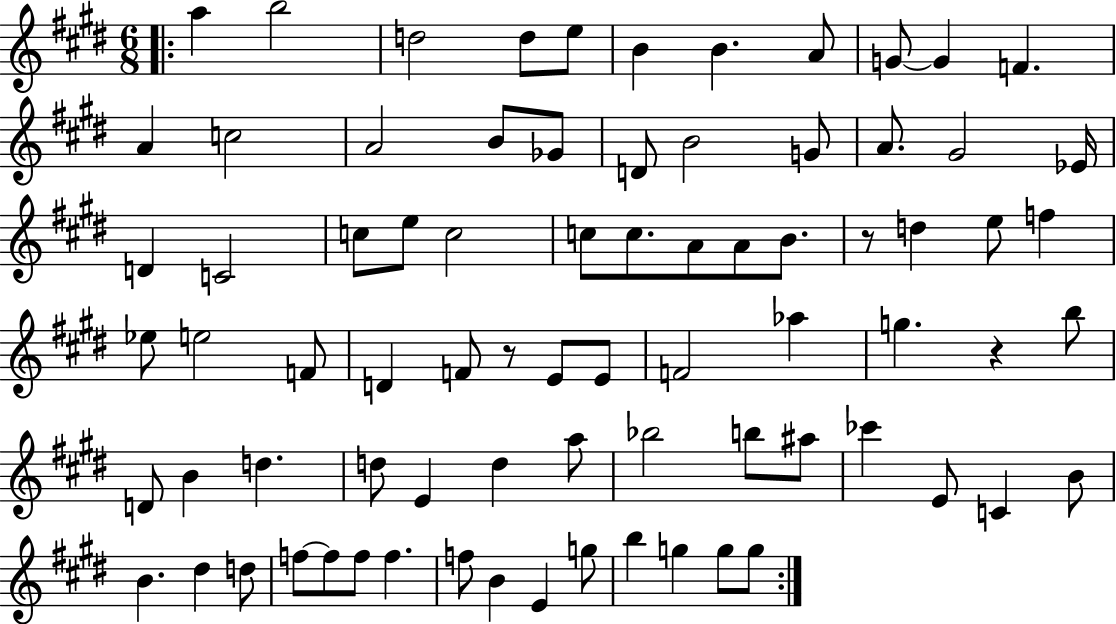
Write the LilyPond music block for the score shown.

{
  \clef treble
  \numericTimeSignature
  \time 6/8
  \key e \major
  \repeat volta 2 { \bar ".|:" a''4 b''2 | d''2 d''8 e''8 | b'4 b'4. a'8 | g'8~ g'4 f'4. | \break a'4 c''2 | a'2 b'8 ges'8 | d'8 b'2 g'8 | a'8. gis'2 ees'16 | \break d'4 c'2 | c''8 e''8 c''2 | c''8 c''8. a'8 a'8 b'8. | r8 d''4 e''8 f''4 | \break ees''8 e''2 f'8 | d'4 f'8 r8 e'8 e'8 | f'2 aes''4 | g''4. r4 b''8 | \break d'8 b'4 d''4. | d''8 e'4 d''4 a''8 | bes''2 b''8 ais''8 | ces'''4 e'8 c'4 b'8 | \break b'4. dis''4 d''8 | f''8~ f''8 f''8 f''4. | f''8 b'4 e'4 g''8 | b''4 g''4 g''8 g''8 | \break }
}